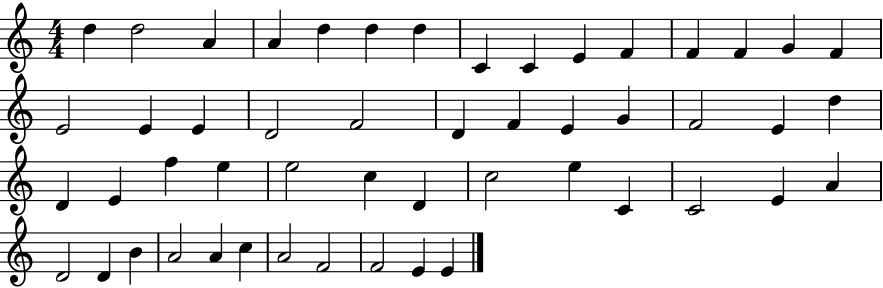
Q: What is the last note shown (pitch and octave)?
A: E4